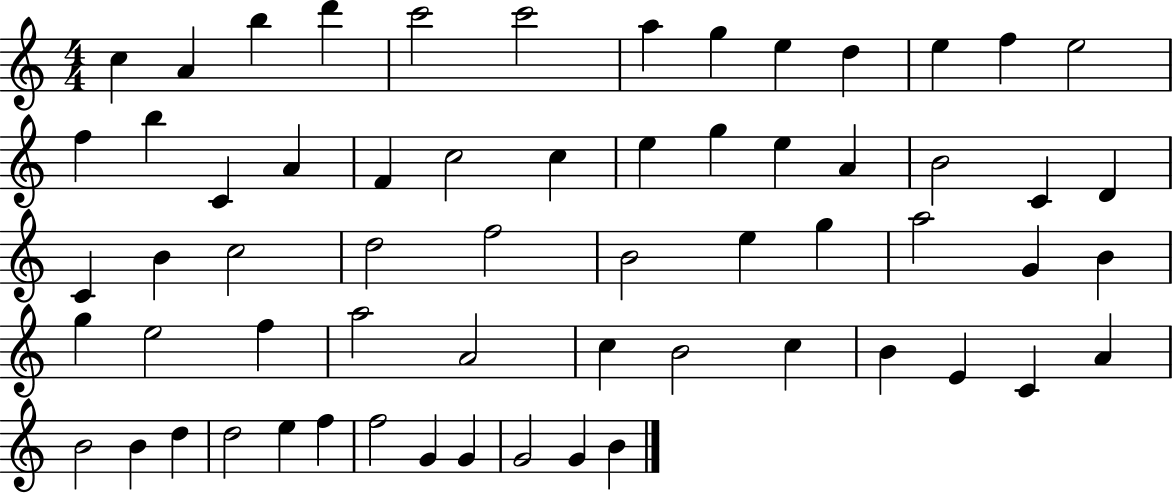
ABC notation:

X:1
T:
M:4/4
L:1/8
K:C
c2 A2 b2 d'2 | c'4 c'4 | a2 g2 e2 d2 | e2 f2 e4 |
f2 b2 C2 A2 | F2 c4 c2 | e2 g2 e2 A2 | B4 C2 D2 |
C2 B2 c4 | d4 f4 | B4 e2 g2 | a4 G2 B2 |
g2 e4 f2 | a4 A4 | c2 B4 c2 | B2 E2 C2 A2 |
B4 B2 d2 | d4 e2 f2 | f4 G2 G2 | G4 G2 B2 |]